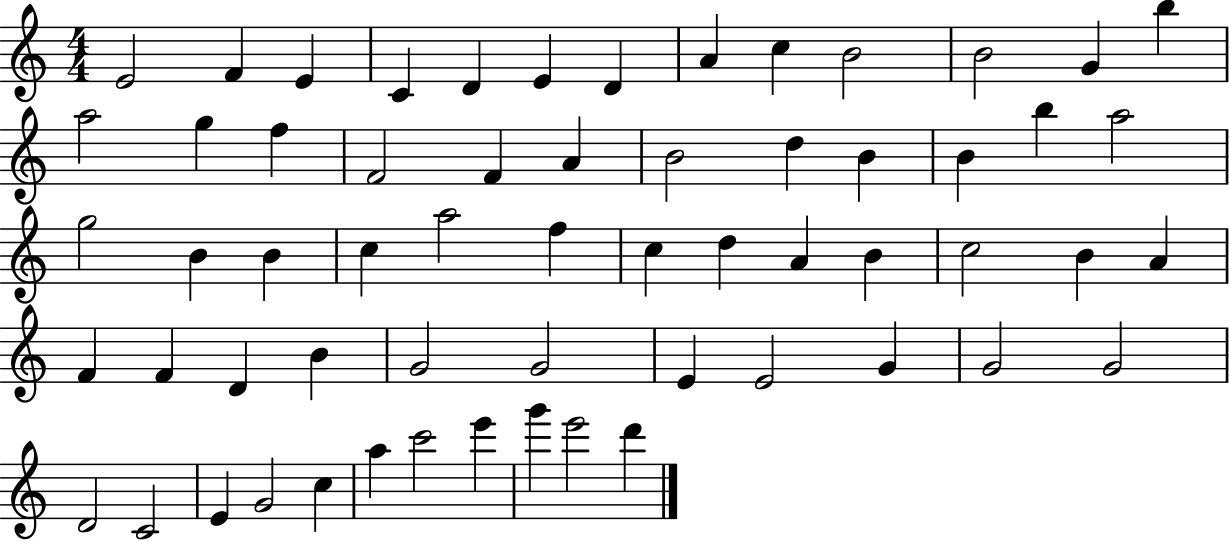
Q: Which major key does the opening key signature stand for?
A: C major